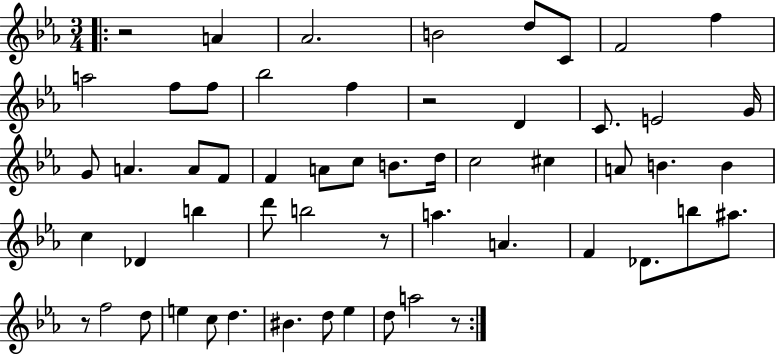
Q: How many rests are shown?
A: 5